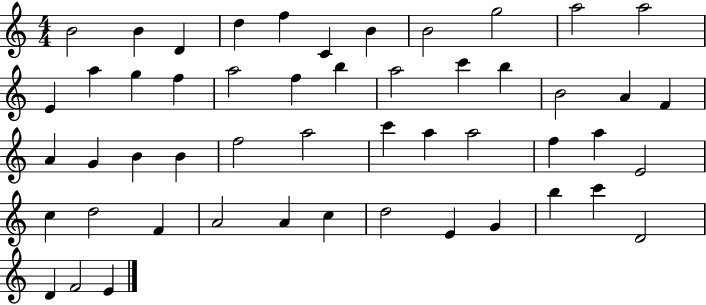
X:1
T:
M:4/4
L:1/8
K:C
B4 B2 D2 | d2 f2 C2 B2 | B4 g4 | a4 a4 |
E2 a2 g2 f2 | a4 f2 b2 | a4 c'2 b2 | B4 A2 F2 |
A2 G2 B2 B2 | f4 a4 | c'2 a2 a4 | f2 a2 E4 |
c2 d4 F2 | A4 A2 c2 | d4 E2 G2 | b2 c'2 D4 |
D2 F4 E2 |]